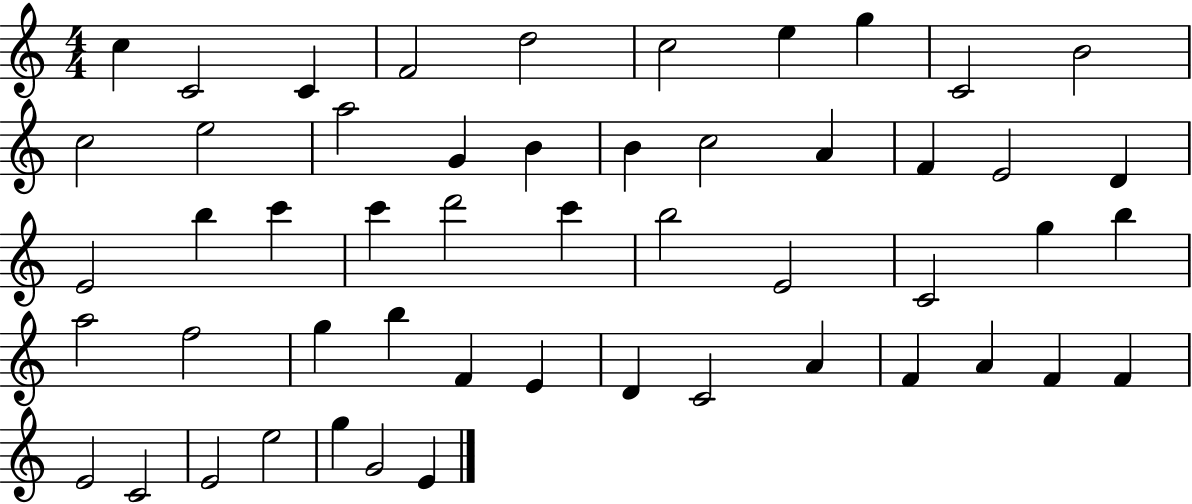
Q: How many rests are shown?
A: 0